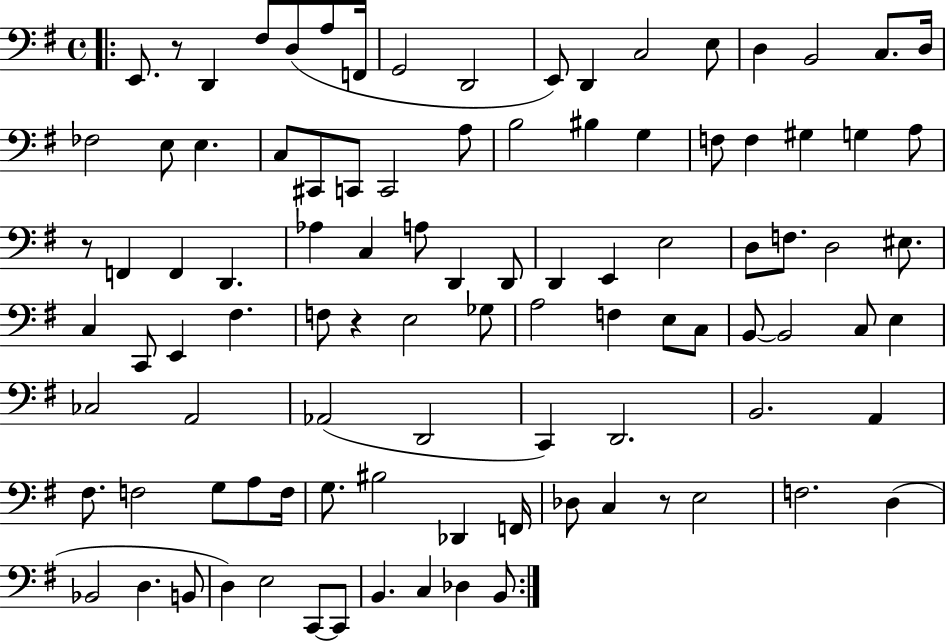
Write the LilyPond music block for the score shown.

{
  \clef bass
  \time 4/4
  \defaultTimeSignature
  \key g \major
  \repeat volta 2 { \bar ".|:" e,8. r8 d,4 fis8 d8( a8 f,16 | g,2 d,2 | e,8) d,4 c2 e8 | d4 b,2 c8. d16 | \break fes2 e8 e4. | c8 cis,8 c,8 c,2 a8 | b2 bis4 g4 | f8 f4 gis4 g4 a8 | \break r8 f,4 f,4 d,4. | aes4 c4 a8 d,4 d,8 | d,4 e,4 e2 | d8 f8. d2 eis8. | \break c4 c,8 e,4 fis4. | f8 r4 e2 ges8 | a2 f4 e8 c8 | b,8~ b,2 c8 e4 | \break ces2 a,2 | aes,2( d,2 | c,4) d,2. | b,2. a,4 | \break fis8. f2 g8 a8 f16 | g8. bis2 des,4 f,16 | des8 c4 r8 e2 | f2. d4( | \break bes,2 d4. b,8 | d4) e2 c,8~ c,8 | b,4. c4 des4 b,8 | }
}